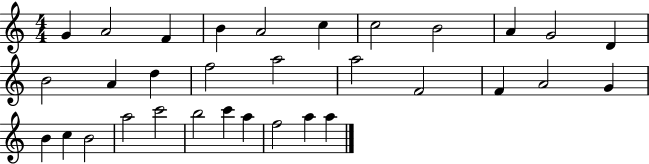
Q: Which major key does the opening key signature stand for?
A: C major